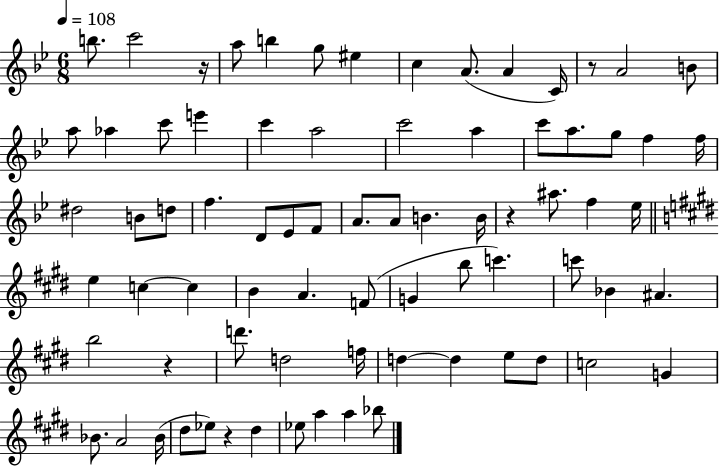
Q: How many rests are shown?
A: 5